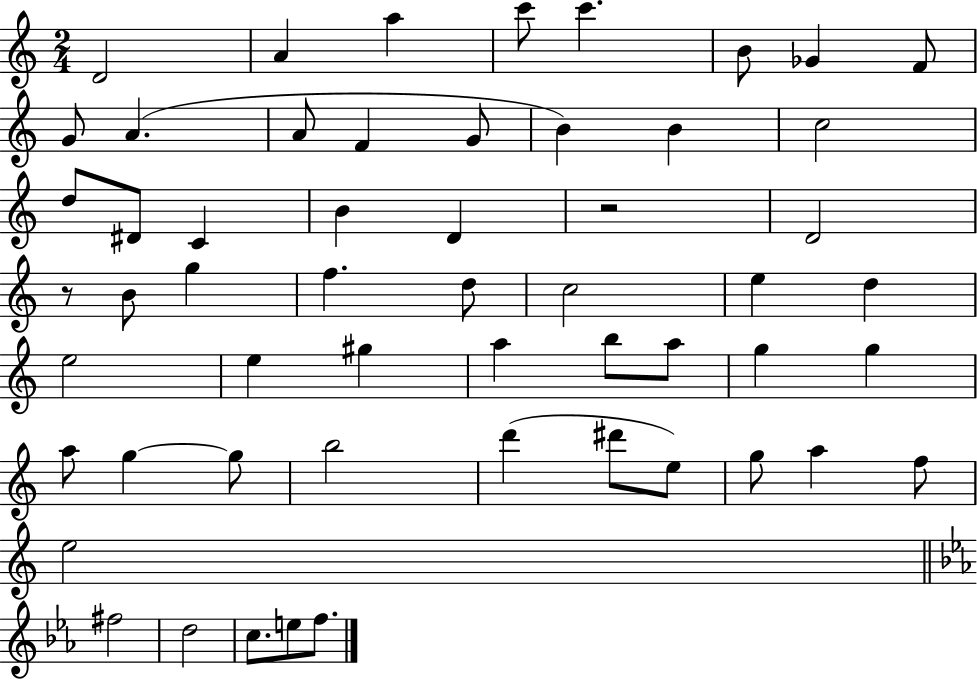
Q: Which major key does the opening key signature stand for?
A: C major